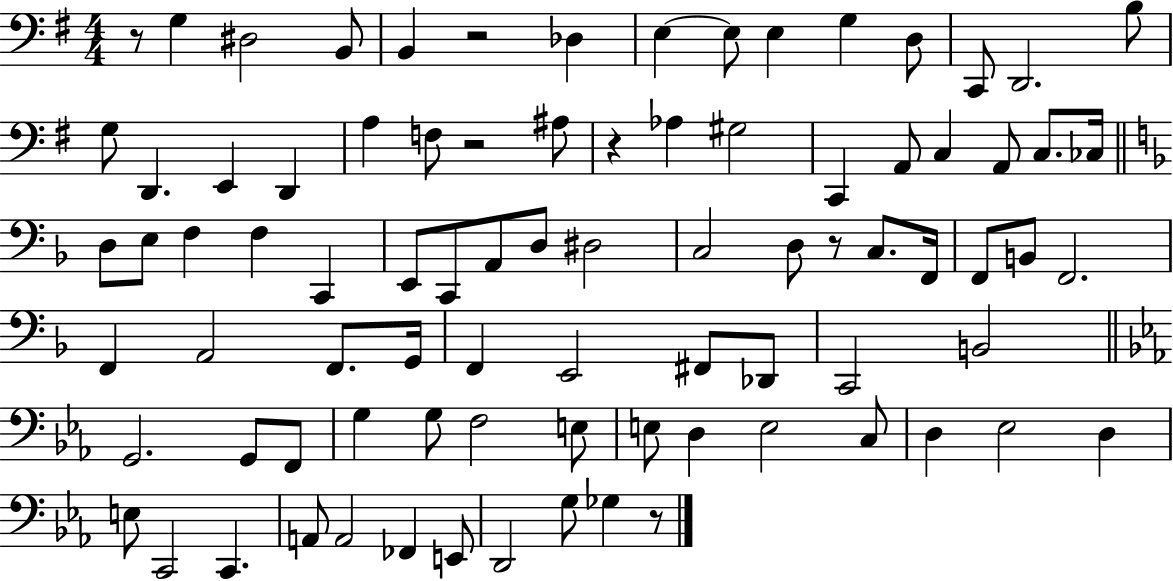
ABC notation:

X:1
T:
M:4/4
L:1/8
K:G clef=bass
z G,2 ^D,4 B,, | B,,2 z4 _D,2 | E,2- E, E,2 G,2 D, | C,, D,,6 B, |
G, D,,3 E,,2 D,,2 | A,2 =F, z4 ^A, | z2 _A,2 ^G,4 | C,,2 A,, C,2 A,, C,3/2 _C,/2 ||
K:F clef=bass
D, E, F,2 F,2 C,,2 | E,, C,, A,, D, ^D,4 | C,4 D, z C,3/2 F,,/2 | F,, =B,, F,,6 |
F,,2 A,,4 F,,3/2 G,,/2 | F,,2 E,,4 ^F,, _D,, | C,,4 =B,,4 ||
K:Eb clef=bass
G,,6 G,, F,, | G,2 G, F,4 =E, | =E, D,2 =E,4 C, | D,2 E,4 D,2 |
=E, C,,4 C,,3 | =A,, =A,,4 _F,,2 =E,, | D,,4 G, _G,2 z |]